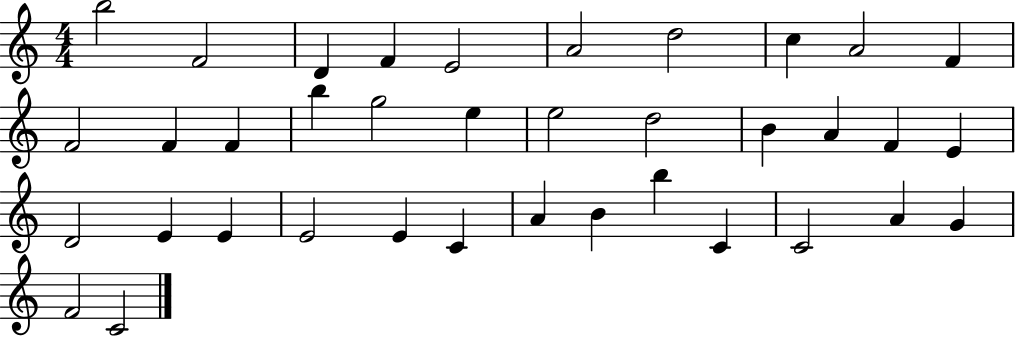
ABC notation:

X:1
T:
M:4/4
L:1/8
K:C
b4 F4 | D2 F2 E4 | A4 d4 | c2 A4 F2 |
F4 F2 F2 | b2 g4 e2 | e4 d4 | B2 A2 F2 E2 |
D4 E2 E2 | E4 E2 C2 | A2 B2 b2 C2 | C4 A2 G2 |
F4 C4 |]